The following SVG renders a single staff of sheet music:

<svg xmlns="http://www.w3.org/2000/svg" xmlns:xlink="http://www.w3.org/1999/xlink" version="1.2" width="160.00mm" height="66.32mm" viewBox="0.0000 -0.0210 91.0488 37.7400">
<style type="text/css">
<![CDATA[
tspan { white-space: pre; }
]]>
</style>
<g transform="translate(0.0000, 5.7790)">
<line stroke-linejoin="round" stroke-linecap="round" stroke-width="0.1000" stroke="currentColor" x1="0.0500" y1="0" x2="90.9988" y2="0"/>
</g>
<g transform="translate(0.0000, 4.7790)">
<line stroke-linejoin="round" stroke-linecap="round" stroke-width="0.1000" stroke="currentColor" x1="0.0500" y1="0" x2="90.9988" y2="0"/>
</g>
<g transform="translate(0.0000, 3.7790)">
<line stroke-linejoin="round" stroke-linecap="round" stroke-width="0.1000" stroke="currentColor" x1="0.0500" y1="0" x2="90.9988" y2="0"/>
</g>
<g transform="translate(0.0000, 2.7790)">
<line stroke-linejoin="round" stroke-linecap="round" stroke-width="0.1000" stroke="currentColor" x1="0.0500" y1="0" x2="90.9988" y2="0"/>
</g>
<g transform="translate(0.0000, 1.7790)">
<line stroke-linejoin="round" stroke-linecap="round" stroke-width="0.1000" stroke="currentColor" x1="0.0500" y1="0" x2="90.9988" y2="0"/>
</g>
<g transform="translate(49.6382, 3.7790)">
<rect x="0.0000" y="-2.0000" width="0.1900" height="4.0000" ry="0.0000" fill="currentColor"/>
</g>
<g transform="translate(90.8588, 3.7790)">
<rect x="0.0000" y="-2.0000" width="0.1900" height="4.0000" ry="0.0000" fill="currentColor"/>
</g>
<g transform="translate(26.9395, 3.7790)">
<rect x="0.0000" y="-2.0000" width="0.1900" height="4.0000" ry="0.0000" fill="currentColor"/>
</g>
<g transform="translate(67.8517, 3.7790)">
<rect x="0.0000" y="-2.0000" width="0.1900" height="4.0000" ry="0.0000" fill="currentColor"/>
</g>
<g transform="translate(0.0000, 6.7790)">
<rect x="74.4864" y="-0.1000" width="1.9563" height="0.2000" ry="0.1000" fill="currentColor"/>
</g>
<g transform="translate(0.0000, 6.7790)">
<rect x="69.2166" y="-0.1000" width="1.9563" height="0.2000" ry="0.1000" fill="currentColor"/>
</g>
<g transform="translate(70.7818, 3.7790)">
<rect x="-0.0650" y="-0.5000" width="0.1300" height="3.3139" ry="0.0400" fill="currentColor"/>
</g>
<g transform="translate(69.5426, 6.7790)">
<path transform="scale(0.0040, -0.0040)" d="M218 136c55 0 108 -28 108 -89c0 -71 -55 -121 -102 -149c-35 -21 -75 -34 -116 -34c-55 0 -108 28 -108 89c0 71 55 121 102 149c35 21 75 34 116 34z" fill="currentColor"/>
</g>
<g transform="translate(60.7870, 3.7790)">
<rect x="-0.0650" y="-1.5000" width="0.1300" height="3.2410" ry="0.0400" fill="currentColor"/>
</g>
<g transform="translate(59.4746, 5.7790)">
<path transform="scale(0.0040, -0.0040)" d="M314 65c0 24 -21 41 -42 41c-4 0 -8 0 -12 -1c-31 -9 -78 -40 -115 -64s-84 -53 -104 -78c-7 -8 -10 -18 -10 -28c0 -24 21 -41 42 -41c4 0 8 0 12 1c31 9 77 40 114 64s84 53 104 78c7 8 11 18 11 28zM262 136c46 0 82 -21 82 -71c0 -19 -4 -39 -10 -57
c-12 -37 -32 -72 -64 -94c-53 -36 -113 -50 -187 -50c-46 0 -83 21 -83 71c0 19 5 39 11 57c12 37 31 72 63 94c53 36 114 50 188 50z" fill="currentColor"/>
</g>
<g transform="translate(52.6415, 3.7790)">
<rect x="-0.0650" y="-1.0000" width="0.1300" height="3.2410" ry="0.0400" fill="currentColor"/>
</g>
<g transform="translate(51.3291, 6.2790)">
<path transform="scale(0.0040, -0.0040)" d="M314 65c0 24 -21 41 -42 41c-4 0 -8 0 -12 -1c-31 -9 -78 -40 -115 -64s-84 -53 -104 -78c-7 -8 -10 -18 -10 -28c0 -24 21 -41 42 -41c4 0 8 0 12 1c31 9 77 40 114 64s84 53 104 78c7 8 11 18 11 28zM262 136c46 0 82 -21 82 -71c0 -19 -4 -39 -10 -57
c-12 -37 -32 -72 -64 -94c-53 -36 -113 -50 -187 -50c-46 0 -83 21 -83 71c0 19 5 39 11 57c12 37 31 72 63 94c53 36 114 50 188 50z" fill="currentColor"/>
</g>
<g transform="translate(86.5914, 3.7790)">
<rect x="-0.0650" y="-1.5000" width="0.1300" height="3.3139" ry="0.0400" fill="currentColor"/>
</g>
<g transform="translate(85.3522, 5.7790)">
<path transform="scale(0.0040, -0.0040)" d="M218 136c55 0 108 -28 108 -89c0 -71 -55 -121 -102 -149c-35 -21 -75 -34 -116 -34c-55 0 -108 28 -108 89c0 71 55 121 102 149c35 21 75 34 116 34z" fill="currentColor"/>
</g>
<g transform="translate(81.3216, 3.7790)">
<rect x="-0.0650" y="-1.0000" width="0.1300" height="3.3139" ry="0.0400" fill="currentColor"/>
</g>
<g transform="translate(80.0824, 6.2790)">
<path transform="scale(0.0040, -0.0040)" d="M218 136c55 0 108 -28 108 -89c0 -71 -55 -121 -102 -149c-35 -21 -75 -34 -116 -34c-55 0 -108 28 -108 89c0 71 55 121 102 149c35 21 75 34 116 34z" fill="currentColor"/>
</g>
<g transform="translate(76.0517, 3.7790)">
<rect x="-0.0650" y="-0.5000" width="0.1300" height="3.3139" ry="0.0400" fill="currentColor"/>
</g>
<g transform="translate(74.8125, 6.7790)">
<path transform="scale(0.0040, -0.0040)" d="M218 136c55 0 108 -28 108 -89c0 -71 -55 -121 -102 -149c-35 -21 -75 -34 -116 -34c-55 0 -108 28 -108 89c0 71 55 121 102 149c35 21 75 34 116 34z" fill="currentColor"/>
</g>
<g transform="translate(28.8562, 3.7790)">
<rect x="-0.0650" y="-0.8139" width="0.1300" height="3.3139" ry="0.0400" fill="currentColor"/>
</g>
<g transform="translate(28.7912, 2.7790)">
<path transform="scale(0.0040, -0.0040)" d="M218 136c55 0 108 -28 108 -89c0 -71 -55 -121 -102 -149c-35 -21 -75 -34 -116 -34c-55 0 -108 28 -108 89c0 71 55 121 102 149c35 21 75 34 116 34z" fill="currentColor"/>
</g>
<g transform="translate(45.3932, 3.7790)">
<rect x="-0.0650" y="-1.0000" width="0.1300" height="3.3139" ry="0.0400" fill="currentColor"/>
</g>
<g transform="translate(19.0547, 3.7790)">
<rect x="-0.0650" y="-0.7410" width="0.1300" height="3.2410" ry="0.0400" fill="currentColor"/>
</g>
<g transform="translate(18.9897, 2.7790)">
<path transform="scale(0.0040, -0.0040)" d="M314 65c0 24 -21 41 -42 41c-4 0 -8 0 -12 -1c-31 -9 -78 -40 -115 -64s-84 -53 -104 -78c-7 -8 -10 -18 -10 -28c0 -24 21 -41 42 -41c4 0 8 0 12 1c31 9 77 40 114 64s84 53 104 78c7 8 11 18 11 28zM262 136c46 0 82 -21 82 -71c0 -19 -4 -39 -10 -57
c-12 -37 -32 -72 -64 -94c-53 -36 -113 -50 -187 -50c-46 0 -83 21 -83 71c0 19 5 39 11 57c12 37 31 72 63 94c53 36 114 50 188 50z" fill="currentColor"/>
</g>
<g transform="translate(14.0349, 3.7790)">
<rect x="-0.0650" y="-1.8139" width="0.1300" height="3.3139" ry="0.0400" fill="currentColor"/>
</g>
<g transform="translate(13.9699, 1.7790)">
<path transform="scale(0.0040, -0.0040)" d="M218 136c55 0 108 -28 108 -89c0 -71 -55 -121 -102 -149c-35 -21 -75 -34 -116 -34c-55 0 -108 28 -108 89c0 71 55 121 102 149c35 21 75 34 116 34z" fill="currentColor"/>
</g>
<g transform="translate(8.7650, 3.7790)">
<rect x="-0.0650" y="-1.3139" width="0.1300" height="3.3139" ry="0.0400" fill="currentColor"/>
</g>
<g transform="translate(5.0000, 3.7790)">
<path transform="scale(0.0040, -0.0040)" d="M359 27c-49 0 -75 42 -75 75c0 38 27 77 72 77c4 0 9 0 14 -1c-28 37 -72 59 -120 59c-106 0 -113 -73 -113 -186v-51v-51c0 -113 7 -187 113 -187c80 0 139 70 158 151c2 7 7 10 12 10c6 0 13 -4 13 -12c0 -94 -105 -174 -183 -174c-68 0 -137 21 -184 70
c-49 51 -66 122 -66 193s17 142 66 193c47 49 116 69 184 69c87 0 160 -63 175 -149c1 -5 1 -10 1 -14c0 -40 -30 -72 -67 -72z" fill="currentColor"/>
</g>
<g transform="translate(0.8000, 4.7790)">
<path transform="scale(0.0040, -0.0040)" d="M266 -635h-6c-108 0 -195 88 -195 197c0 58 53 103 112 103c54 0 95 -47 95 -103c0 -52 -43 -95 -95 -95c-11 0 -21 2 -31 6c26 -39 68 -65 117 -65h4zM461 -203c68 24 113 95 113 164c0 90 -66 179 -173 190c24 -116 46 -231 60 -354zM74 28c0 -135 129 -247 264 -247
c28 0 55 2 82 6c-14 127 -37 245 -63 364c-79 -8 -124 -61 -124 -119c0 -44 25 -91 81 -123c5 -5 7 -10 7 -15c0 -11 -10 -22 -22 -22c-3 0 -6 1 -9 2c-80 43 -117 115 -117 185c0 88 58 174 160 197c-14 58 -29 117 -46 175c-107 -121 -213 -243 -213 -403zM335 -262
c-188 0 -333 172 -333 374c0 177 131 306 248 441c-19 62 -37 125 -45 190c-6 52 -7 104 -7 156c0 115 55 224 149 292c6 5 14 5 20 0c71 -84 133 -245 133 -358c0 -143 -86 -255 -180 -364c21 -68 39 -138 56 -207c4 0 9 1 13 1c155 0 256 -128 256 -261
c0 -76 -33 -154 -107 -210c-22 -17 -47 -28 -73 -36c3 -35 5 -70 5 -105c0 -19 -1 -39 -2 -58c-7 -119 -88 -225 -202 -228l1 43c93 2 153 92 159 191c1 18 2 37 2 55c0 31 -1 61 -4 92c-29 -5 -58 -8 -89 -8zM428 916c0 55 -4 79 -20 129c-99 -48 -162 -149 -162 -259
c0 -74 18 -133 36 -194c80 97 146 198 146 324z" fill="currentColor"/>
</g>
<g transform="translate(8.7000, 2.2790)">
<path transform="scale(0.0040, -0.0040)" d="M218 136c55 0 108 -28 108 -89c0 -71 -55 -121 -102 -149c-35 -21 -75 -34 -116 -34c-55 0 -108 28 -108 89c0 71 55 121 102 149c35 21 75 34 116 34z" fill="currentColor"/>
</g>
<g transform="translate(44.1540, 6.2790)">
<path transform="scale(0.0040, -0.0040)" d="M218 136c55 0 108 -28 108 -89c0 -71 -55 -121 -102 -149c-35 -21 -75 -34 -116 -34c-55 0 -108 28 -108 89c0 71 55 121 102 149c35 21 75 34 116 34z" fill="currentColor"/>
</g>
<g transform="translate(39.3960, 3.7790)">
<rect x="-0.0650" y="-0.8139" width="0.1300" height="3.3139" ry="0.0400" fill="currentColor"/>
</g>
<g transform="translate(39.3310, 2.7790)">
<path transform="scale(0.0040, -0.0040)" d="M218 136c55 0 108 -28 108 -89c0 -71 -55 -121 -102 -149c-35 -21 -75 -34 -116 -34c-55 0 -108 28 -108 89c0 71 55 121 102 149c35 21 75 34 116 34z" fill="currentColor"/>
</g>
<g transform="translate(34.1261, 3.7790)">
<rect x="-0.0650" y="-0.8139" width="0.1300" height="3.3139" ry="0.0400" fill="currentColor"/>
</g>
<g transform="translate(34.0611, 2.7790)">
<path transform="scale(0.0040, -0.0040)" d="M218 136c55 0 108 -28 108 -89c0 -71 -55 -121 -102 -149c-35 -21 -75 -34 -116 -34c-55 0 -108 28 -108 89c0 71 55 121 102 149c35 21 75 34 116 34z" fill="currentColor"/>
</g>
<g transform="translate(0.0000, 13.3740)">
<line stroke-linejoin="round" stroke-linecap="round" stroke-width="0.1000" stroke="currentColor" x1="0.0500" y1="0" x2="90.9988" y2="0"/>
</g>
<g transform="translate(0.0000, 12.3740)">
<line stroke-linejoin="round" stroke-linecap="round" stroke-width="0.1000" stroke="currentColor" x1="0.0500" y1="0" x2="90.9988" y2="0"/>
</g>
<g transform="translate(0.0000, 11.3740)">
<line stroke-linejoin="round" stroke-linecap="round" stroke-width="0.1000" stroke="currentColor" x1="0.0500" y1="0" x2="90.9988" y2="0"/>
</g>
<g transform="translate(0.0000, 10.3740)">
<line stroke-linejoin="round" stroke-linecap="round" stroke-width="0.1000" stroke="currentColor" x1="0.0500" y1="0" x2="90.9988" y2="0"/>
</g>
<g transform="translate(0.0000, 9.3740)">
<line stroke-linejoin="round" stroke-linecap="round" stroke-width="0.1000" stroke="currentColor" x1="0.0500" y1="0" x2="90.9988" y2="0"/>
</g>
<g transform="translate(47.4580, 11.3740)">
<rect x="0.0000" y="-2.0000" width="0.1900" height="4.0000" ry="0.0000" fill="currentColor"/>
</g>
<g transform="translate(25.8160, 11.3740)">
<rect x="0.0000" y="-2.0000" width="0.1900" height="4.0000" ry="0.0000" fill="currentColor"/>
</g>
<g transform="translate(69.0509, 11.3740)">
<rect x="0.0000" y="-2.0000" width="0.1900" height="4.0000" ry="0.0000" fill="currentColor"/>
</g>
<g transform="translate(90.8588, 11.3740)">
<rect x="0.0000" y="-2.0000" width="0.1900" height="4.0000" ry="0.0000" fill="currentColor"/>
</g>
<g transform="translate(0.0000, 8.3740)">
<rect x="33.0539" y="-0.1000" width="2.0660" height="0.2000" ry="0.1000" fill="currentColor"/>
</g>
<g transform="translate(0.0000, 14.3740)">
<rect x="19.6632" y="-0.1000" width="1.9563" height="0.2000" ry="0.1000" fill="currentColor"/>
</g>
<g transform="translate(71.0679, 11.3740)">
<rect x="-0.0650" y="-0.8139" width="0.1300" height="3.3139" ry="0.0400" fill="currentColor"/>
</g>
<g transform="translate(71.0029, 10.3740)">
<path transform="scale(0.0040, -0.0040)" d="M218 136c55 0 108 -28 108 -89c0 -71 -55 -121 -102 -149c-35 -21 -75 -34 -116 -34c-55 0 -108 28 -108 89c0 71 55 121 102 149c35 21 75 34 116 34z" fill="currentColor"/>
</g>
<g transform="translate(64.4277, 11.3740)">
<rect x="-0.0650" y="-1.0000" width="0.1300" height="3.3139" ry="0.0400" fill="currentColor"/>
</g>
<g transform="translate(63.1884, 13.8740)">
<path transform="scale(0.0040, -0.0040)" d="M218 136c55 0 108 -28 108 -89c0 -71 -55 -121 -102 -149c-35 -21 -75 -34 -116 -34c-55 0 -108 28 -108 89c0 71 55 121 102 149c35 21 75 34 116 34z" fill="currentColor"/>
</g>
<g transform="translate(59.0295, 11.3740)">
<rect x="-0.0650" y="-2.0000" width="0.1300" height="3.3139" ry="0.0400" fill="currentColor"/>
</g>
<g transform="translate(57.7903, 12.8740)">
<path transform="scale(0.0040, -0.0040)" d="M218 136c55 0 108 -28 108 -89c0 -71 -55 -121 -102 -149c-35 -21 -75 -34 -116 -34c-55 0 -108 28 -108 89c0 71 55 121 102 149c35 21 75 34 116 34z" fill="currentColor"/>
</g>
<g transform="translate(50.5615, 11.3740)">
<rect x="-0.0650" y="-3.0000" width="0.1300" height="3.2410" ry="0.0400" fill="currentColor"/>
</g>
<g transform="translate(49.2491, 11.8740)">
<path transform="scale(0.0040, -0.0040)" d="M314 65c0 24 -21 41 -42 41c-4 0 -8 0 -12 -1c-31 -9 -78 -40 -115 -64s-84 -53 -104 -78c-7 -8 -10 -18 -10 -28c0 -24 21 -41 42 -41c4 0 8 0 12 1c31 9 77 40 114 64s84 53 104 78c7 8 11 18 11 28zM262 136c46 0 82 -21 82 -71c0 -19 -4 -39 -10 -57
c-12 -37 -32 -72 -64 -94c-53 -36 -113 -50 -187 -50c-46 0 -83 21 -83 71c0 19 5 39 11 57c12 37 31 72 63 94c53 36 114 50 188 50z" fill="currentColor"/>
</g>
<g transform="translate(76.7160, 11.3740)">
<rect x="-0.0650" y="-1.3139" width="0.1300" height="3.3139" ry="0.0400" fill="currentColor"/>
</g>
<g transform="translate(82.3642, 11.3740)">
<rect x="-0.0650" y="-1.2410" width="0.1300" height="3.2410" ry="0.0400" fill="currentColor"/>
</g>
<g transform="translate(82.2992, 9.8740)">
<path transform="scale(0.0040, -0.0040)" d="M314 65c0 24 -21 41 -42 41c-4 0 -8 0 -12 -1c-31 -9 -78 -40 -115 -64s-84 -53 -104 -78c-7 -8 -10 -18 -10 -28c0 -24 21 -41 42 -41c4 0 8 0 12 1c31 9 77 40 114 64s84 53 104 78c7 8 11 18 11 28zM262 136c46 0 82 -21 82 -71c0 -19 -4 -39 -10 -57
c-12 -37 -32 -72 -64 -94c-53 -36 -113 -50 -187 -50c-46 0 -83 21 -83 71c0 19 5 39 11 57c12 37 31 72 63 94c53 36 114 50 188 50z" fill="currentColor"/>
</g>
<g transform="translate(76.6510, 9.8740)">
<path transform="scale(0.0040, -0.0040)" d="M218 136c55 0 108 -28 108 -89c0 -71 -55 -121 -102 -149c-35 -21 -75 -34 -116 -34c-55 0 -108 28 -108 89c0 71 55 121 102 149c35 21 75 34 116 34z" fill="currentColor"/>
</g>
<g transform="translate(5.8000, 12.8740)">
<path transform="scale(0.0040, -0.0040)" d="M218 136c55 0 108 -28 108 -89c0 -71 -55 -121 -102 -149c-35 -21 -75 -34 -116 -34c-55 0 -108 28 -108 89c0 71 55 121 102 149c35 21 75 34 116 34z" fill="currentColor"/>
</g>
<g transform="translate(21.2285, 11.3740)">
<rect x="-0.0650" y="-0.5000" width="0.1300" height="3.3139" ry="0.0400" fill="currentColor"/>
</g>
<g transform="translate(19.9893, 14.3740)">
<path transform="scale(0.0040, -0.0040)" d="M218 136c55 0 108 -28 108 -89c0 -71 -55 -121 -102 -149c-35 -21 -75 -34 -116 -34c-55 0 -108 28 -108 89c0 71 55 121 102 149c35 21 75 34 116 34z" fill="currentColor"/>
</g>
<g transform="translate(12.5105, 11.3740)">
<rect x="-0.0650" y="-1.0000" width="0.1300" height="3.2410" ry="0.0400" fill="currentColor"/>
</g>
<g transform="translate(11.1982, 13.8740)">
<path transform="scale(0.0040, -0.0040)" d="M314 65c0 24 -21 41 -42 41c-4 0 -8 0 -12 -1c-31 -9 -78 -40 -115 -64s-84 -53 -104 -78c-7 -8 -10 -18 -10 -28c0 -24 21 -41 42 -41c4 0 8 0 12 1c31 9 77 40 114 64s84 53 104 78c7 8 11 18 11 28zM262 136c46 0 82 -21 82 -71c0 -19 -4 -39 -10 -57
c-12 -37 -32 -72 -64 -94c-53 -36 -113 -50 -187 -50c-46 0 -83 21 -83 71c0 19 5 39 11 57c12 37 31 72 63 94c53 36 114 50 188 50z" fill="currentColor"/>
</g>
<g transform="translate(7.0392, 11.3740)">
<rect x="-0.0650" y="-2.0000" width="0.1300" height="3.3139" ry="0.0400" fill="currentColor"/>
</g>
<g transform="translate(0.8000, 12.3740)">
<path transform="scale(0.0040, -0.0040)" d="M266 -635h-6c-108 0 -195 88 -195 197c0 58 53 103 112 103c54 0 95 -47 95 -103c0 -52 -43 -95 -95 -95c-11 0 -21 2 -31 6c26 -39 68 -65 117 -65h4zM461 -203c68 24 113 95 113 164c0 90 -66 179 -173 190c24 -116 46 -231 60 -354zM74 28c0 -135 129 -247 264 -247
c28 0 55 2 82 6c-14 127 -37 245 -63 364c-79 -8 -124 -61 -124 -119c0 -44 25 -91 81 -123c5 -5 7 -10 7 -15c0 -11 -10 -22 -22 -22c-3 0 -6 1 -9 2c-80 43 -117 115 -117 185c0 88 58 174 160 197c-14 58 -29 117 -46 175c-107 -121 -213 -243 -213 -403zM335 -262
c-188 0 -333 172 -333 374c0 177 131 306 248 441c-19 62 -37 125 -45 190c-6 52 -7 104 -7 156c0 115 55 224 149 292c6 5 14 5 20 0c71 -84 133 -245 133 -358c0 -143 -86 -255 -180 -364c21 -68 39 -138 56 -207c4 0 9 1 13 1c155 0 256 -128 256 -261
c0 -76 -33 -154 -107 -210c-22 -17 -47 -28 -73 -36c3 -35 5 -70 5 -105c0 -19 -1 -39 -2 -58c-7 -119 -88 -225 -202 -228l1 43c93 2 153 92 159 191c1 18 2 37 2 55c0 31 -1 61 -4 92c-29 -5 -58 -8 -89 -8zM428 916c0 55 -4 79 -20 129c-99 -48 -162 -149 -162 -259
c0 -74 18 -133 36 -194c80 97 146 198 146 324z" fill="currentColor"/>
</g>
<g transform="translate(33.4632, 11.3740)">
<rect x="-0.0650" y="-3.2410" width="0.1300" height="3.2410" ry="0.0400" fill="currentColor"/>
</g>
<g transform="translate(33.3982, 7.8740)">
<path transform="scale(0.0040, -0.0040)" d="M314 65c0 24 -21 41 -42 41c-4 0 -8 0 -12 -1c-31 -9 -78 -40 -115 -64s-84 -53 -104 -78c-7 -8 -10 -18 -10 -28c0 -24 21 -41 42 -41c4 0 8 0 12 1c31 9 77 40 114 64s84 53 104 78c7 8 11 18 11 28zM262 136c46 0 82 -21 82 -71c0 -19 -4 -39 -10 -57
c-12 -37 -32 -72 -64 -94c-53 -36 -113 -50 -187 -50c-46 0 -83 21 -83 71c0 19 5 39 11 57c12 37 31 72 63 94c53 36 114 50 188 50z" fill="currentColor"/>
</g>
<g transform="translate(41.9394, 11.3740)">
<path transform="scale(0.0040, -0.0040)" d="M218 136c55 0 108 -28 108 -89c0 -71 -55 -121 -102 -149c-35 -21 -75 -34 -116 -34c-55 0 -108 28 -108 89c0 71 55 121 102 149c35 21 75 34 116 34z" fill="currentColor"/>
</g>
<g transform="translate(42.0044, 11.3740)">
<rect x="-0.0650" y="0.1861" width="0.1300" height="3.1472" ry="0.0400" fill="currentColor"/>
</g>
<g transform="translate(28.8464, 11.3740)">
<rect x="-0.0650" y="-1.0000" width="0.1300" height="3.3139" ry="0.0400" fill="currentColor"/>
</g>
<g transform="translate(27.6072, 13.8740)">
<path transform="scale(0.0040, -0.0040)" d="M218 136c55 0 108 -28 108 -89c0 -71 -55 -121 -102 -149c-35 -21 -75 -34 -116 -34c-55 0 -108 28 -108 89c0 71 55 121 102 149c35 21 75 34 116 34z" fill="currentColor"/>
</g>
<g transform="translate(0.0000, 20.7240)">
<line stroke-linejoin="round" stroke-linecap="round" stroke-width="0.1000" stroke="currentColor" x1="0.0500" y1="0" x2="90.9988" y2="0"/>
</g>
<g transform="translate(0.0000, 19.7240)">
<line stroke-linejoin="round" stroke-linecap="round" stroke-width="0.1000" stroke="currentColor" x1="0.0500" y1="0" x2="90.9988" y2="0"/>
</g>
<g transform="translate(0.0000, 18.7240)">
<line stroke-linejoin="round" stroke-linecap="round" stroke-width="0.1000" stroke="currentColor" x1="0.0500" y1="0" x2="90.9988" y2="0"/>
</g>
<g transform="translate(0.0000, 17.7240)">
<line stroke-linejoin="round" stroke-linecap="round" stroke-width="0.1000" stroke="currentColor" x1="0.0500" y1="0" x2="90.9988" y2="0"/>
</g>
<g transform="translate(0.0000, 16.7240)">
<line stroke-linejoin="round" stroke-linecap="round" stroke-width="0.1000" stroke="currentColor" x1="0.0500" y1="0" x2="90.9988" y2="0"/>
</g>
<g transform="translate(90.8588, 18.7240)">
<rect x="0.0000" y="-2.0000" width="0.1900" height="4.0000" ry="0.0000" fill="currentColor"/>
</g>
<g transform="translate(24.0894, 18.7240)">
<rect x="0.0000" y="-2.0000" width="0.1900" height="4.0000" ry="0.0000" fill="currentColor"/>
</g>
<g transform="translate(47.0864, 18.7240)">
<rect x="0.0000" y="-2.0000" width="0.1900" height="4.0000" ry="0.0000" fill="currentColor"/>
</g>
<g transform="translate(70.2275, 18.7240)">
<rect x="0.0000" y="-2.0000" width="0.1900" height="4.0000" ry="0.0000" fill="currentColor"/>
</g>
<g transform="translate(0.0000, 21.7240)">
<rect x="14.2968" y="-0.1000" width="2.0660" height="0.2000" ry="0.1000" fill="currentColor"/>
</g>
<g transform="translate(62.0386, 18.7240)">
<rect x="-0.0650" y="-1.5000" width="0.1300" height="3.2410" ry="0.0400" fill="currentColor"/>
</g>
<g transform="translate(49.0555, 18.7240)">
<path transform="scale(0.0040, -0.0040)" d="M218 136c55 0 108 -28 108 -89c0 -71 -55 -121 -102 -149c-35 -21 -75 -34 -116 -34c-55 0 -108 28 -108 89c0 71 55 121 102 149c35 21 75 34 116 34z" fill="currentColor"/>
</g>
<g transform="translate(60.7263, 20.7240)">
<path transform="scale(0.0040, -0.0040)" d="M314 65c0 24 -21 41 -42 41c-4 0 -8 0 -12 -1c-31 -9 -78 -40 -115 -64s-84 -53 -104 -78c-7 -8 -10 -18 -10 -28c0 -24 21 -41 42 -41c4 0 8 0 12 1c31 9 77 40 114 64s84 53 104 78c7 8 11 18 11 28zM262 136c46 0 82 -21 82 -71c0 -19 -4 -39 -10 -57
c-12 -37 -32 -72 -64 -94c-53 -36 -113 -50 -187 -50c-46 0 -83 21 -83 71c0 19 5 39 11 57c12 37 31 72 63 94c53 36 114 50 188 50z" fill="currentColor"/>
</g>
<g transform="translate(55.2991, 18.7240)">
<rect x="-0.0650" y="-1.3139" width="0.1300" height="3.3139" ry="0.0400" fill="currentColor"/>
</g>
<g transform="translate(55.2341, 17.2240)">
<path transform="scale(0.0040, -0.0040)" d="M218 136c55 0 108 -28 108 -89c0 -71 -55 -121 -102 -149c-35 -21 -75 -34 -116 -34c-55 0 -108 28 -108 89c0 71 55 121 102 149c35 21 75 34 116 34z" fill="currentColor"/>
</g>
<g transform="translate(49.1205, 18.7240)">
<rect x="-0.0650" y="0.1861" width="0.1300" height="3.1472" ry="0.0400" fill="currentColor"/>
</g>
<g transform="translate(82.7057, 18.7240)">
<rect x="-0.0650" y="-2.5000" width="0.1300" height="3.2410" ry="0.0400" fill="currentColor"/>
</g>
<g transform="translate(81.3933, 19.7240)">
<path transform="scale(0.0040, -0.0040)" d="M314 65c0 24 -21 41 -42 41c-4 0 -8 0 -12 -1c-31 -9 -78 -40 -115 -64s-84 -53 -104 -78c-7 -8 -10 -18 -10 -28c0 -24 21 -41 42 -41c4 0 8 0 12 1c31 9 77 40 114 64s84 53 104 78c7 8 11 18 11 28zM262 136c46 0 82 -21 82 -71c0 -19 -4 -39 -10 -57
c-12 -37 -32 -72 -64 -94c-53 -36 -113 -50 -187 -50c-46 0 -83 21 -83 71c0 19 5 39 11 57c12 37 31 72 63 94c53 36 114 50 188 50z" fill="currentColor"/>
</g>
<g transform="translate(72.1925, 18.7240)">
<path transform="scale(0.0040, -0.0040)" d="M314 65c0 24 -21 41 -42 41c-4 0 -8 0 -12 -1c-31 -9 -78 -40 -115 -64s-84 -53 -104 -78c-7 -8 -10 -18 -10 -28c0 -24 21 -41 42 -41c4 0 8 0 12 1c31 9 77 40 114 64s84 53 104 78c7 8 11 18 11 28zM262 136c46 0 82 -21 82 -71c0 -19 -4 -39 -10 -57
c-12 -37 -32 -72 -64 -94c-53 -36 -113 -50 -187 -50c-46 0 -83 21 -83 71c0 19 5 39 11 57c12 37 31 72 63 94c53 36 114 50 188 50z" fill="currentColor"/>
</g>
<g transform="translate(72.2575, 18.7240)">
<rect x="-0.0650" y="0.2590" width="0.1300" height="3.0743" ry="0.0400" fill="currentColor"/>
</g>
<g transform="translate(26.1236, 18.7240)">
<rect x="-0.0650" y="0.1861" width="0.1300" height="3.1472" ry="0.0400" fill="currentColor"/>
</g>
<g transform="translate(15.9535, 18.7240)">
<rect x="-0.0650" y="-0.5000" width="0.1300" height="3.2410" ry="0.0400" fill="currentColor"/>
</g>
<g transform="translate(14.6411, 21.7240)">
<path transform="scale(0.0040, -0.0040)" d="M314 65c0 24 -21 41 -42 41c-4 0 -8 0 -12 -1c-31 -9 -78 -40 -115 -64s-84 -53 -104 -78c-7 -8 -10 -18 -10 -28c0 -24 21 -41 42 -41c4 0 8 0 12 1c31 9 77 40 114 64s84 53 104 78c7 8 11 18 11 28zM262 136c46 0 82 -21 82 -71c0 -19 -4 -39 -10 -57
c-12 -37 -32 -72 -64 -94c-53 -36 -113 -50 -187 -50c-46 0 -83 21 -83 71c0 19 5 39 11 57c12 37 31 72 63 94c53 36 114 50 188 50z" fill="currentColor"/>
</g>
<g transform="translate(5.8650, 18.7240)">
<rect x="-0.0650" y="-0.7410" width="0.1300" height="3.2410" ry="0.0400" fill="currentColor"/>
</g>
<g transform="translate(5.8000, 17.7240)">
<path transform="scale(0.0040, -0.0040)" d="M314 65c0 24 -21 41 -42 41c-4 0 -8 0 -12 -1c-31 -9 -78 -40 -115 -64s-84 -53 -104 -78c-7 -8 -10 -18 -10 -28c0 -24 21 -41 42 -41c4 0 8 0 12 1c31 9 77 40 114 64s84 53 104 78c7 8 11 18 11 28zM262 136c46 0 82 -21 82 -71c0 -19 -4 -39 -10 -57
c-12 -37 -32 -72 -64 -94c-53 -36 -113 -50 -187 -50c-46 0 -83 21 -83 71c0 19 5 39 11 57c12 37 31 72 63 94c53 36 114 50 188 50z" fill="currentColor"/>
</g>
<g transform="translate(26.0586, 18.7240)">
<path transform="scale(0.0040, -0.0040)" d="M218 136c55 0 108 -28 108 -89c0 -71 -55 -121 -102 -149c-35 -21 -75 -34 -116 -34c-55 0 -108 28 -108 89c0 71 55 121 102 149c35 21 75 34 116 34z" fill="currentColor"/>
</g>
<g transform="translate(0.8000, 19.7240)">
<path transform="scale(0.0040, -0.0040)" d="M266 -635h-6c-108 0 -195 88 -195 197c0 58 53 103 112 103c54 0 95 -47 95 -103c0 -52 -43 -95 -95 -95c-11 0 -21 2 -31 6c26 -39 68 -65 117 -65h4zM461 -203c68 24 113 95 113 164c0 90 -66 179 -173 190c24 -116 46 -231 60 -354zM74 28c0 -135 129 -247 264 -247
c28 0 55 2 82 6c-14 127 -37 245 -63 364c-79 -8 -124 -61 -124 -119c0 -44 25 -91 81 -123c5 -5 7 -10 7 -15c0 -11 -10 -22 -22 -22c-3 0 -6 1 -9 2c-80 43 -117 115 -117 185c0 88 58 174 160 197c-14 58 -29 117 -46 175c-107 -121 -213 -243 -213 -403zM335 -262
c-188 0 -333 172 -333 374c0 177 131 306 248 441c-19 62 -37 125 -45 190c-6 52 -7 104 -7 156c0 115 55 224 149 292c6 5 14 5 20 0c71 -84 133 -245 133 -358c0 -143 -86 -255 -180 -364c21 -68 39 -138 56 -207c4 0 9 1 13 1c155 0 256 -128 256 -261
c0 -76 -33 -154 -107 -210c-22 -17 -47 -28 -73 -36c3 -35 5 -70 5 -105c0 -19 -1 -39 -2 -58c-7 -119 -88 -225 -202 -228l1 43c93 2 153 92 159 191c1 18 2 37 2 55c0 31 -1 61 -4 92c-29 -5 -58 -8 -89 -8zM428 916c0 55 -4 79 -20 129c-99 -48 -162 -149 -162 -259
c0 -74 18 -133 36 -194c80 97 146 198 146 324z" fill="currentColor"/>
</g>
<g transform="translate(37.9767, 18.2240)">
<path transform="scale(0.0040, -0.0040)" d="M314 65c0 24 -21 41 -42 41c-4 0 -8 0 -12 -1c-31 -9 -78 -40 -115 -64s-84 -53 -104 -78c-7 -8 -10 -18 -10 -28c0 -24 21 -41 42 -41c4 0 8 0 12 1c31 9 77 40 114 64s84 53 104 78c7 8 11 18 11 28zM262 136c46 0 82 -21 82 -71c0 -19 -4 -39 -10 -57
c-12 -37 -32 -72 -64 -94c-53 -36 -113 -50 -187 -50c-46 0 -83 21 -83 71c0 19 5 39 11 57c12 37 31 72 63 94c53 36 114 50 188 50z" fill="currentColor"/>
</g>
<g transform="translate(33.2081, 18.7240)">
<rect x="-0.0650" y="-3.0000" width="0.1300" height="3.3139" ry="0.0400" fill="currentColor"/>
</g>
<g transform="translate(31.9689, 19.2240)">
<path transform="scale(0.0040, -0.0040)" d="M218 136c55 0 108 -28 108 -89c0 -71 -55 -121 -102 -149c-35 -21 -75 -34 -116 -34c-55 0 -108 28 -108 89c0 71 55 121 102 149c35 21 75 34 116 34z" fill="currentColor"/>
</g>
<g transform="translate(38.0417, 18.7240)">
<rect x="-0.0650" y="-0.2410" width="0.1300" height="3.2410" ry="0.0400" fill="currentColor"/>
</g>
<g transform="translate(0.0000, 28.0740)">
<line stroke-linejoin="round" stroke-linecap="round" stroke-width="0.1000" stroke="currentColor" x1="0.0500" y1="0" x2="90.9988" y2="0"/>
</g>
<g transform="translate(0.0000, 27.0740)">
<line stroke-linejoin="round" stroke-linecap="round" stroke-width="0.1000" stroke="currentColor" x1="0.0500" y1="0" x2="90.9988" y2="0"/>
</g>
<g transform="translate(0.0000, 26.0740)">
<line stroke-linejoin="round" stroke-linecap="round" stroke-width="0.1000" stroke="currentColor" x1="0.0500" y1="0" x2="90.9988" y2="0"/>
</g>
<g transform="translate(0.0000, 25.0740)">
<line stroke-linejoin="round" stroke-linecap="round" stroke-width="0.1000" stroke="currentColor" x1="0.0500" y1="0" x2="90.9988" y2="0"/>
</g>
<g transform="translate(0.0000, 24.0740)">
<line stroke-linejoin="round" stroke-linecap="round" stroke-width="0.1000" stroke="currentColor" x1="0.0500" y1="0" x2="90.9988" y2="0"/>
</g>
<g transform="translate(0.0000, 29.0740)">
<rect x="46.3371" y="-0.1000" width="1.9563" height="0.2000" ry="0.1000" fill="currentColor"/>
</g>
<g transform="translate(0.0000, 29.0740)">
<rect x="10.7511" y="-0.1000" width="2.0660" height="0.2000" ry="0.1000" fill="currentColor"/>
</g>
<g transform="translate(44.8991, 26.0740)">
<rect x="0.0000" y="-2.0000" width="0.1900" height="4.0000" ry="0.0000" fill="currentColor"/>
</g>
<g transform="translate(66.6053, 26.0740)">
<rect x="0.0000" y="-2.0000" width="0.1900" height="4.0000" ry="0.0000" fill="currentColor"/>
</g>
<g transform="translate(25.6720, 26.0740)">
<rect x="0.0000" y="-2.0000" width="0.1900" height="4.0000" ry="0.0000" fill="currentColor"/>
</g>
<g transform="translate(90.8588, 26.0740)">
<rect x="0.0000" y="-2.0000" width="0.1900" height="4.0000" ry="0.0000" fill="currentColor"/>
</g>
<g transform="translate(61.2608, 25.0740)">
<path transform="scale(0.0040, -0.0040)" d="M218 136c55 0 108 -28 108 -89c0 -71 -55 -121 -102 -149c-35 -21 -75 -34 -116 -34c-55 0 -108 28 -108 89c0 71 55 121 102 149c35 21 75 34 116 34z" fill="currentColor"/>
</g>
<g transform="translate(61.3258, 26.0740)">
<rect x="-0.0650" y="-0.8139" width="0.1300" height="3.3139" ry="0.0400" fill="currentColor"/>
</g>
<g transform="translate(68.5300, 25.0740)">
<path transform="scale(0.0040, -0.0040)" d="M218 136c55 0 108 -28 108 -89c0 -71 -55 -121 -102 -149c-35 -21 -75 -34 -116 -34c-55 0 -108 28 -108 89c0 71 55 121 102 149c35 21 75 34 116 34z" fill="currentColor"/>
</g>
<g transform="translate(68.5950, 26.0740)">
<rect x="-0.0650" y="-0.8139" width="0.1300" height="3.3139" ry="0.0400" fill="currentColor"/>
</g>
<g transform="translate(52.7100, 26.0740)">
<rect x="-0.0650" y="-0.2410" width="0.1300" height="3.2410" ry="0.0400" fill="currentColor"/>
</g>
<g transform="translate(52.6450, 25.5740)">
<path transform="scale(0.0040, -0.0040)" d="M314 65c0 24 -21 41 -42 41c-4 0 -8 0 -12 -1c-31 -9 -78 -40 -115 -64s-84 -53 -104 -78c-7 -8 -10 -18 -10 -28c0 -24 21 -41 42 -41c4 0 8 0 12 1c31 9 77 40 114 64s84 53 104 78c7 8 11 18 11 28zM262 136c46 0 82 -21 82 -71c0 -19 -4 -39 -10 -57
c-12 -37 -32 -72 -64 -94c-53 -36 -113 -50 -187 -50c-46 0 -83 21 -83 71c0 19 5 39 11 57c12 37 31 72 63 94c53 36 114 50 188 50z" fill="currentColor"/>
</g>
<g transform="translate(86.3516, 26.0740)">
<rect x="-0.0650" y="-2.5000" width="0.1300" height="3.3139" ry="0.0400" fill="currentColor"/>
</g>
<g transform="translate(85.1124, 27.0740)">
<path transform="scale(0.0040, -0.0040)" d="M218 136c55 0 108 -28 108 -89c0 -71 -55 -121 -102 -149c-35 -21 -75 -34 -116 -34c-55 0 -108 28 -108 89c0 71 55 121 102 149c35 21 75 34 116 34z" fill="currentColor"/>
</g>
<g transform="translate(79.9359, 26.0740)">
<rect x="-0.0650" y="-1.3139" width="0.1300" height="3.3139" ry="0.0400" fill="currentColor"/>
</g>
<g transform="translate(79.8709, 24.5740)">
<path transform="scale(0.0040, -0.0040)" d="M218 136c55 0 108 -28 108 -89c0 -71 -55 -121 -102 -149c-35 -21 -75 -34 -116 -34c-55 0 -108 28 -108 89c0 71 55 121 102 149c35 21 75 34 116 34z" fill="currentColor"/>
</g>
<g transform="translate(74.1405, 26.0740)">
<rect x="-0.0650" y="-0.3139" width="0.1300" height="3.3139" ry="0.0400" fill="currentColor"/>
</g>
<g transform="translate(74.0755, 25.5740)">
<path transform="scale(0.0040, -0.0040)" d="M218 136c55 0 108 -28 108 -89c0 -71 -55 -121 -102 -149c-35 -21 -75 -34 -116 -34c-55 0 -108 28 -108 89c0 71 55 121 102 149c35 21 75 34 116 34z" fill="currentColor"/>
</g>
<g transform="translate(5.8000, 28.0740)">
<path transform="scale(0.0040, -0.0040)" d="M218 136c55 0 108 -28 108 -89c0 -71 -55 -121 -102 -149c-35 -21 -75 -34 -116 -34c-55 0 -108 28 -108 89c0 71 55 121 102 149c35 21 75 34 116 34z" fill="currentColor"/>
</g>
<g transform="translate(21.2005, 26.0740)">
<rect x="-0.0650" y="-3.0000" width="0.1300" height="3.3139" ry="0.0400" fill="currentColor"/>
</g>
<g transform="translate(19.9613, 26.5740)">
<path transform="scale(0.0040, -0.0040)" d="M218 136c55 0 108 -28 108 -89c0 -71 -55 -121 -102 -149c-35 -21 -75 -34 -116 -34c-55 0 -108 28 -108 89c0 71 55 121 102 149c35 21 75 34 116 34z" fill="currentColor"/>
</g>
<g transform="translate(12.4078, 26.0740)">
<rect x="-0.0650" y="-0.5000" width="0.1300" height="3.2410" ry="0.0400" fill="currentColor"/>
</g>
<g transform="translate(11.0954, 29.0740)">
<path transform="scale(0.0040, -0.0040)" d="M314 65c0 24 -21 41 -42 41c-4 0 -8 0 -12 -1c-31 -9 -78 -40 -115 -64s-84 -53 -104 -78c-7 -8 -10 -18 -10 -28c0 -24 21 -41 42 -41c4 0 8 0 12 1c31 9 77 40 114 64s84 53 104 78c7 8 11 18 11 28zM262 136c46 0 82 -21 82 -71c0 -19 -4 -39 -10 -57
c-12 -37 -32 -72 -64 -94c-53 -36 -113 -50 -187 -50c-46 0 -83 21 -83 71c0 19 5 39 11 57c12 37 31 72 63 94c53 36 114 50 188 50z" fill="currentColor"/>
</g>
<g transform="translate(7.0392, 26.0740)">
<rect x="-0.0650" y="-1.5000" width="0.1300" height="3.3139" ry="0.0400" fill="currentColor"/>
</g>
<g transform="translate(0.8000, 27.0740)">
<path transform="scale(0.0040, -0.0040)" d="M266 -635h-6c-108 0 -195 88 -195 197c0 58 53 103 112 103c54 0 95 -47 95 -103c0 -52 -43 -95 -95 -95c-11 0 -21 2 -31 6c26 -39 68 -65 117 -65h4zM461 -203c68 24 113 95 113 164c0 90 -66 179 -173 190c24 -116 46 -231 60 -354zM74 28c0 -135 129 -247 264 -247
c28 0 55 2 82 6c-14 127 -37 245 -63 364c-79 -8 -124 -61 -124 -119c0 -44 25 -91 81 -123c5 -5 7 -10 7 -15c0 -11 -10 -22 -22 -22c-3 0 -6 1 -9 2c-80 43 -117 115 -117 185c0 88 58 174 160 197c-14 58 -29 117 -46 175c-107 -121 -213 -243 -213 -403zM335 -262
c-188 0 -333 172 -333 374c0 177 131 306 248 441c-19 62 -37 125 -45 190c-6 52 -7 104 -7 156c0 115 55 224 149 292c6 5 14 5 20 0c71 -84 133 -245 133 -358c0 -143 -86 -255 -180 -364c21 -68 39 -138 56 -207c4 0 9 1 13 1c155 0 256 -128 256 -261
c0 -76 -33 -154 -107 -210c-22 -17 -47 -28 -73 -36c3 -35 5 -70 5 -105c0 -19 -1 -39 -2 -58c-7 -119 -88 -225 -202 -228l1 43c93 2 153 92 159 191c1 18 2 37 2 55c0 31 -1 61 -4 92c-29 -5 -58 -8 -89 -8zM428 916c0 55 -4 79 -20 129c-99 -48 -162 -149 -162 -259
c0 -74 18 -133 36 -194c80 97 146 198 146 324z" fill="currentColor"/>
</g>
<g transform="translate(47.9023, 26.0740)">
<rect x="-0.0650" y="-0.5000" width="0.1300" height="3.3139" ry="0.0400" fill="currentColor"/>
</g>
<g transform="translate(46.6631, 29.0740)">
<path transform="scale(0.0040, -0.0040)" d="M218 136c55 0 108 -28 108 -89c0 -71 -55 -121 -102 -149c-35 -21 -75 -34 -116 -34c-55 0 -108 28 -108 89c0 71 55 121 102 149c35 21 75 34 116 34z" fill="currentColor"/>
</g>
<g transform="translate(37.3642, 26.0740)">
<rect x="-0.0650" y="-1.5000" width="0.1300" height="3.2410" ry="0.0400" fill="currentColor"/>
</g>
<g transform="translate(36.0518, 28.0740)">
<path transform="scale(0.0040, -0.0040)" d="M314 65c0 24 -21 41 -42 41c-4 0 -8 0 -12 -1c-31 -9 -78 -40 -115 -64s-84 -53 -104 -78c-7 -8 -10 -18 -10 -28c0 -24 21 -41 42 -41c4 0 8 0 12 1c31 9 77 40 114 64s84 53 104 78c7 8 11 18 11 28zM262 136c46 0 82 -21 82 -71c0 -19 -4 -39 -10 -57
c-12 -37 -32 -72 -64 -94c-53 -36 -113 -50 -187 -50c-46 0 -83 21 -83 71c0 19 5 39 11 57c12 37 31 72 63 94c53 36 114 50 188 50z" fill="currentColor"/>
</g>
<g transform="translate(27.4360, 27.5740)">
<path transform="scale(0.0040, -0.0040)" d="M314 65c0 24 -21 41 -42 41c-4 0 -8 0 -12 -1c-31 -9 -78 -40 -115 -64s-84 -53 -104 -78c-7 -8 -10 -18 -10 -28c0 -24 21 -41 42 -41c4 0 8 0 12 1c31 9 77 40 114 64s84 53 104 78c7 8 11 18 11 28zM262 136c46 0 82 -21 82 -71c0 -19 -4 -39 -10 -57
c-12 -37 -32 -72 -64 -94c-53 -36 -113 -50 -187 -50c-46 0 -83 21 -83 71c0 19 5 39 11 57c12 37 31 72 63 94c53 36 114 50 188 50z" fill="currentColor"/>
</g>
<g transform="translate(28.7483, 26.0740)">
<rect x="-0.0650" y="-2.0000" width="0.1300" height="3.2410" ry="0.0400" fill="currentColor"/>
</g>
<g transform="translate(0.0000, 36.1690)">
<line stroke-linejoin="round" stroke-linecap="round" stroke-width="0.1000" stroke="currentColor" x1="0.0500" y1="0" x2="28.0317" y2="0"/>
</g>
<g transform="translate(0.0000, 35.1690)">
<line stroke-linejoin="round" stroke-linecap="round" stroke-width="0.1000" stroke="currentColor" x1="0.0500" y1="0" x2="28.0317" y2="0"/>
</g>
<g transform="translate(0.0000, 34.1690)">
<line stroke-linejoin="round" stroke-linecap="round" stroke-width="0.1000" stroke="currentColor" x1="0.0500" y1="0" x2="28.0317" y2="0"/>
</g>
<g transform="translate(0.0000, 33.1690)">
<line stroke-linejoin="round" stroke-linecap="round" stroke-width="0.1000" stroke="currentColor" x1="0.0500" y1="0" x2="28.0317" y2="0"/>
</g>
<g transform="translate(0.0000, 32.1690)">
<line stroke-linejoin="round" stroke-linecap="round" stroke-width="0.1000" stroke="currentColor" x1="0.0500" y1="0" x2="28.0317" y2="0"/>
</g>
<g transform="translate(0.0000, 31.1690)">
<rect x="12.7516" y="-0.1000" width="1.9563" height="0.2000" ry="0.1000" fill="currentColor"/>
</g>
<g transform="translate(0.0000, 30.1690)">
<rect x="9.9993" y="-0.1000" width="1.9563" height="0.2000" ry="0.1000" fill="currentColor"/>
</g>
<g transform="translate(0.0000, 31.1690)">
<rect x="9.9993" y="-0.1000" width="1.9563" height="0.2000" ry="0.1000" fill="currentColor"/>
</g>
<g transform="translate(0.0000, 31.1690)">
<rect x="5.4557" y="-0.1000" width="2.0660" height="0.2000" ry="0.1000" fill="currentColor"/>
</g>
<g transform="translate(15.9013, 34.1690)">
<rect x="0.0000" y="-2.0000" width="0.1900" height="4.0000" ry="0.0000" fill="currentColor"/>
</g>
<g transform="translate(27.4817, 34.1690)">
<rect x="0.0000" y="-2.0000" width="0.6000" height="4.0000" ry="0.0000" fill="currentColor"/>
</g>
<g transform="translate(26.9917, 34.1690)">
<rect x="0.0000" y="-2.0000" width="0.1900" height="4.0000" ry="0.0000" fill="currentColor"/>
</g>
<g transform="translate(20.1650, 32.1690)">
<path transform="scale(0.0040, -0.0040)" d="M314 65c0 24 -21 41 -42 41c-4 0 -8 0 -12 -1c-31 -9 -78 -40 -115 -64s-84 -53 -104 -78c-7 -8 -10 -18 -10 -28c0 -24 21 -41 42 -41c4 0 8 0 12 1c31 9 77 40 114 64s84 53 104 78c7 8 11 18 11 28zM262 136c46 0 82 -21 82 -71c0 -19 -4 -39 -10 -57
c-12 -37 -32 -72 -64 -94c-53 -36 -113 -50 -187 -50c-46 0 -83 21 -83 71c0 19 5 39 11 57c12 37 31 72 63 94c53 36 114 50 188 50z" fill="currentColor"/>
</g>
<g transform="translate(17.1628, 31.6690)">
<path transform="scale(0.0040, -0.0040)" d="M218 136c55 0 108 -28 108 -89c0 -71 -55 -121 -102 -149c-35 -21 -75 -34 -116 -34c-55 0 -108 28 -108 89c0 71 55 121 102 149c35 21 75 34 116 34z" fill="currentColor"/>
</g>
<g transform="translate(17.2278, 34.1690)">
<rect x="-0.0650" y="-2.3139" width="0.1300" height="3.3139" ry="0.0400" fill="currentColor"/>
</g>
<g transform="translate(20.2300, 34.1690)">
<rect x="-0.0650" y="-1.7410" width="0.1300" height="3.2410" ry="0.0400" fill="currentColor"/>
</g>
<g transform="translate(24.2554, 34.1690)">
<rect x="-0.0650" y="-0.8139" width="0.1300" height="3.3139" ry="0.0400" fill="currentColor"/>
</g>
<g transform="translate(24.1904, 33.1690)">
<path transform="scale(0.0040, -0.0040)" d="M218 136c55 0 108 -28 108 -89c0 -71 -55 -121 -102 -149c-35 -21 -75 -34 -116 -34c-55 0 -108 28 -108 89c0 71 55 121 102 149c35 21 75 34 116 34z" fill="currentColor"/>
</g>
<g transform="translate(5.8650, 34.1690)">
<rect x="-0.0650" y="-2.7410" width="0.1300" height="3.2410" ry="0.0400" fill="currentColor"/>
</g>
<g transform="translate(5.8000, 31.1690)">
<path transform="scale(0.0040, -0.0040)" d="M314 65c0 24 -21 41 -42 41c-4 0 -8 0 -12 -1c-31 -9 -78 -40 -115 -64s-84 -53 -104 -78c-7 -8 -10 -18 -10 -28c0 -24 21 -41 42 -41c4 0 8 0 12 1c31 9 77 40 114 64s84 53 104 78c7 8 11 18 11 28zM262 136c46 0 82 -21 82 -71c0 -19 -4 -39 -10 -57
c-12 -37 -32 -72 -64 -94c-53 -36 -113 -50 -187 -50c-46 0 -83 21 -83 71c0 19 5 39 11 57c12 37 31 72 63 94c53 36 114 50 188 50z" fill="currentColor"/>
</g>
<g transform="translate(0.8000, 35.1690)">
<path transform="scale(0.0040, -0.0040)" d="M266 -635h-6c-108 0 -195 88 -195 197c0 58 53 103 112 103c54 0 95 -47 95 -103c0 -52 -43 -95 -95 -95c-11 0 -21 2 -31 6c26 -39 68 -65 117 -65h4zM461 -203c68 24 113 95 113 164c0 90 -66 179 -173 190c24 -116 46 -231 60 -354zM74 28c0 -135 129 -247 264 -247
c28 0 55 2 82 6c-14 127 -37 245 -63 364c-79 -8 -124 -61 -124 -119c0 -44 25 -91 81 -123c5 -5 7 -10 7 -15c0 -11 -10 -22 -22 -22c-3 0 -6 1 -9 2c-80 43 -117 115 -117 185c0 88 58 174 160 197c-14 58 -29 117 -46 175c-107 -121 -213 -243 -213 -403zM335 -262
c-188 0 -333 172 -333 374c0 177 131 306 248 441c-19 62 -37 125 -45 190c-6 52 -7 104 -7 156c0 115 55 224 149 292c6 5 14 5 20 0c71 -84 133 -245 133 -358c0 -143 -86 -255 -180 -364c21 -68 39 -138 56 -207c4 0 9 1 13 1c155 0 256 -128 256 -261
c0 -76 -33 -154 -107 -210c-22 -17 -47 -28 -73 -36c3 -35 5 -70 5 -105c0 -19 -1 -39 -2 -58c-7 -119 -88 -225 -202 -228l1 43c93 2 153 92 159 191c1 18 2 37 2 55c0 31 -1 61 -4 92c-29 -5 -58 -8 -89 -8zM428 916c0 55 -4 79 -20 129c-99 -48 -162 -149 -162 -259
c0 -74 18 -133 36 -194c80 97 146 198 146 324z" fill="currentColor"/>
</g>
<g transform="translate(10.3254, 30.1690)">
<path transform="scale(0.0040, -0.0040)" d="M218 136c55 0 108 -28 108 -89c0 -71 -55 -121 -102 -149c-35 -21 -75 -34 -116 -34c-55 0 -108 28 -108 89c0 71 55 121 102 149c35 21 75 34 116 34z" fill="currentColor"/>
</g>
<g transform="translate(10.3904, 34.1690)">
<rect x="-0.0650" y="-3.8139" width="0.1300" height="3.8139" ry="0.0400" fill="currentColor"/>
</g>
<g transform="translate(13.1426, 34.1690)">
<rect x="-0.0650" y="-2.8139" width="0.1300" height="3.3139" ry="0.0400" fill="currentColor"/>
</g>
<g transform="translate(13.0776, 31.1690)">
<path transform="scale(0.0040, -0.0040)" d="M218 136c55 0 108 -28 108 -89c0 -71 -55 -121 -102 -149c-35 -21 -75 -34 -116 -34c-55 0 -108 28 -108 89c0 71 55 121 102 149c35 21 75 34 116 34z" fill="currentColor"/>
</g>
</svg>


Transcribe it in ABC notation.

X:1
T:
M:C
L:1/8
K:C
e2 f2 d4 | d2 d2 d2 D2 | D4 E4 | C2 C2 D2 E2 |
F2 D4 C2 | D2 b4 B2 | A4 F2 D2 | d2 e2 e4 |
d4 C4 | B2 A2 c4 | B2 e2 E4 | B4 G4 |
E2 C4 A2 | F4 E4 | C2 c4 d2 | d2 c2 e2 G2 |
a4 c'2 a2 | g2 f4 d2 |]